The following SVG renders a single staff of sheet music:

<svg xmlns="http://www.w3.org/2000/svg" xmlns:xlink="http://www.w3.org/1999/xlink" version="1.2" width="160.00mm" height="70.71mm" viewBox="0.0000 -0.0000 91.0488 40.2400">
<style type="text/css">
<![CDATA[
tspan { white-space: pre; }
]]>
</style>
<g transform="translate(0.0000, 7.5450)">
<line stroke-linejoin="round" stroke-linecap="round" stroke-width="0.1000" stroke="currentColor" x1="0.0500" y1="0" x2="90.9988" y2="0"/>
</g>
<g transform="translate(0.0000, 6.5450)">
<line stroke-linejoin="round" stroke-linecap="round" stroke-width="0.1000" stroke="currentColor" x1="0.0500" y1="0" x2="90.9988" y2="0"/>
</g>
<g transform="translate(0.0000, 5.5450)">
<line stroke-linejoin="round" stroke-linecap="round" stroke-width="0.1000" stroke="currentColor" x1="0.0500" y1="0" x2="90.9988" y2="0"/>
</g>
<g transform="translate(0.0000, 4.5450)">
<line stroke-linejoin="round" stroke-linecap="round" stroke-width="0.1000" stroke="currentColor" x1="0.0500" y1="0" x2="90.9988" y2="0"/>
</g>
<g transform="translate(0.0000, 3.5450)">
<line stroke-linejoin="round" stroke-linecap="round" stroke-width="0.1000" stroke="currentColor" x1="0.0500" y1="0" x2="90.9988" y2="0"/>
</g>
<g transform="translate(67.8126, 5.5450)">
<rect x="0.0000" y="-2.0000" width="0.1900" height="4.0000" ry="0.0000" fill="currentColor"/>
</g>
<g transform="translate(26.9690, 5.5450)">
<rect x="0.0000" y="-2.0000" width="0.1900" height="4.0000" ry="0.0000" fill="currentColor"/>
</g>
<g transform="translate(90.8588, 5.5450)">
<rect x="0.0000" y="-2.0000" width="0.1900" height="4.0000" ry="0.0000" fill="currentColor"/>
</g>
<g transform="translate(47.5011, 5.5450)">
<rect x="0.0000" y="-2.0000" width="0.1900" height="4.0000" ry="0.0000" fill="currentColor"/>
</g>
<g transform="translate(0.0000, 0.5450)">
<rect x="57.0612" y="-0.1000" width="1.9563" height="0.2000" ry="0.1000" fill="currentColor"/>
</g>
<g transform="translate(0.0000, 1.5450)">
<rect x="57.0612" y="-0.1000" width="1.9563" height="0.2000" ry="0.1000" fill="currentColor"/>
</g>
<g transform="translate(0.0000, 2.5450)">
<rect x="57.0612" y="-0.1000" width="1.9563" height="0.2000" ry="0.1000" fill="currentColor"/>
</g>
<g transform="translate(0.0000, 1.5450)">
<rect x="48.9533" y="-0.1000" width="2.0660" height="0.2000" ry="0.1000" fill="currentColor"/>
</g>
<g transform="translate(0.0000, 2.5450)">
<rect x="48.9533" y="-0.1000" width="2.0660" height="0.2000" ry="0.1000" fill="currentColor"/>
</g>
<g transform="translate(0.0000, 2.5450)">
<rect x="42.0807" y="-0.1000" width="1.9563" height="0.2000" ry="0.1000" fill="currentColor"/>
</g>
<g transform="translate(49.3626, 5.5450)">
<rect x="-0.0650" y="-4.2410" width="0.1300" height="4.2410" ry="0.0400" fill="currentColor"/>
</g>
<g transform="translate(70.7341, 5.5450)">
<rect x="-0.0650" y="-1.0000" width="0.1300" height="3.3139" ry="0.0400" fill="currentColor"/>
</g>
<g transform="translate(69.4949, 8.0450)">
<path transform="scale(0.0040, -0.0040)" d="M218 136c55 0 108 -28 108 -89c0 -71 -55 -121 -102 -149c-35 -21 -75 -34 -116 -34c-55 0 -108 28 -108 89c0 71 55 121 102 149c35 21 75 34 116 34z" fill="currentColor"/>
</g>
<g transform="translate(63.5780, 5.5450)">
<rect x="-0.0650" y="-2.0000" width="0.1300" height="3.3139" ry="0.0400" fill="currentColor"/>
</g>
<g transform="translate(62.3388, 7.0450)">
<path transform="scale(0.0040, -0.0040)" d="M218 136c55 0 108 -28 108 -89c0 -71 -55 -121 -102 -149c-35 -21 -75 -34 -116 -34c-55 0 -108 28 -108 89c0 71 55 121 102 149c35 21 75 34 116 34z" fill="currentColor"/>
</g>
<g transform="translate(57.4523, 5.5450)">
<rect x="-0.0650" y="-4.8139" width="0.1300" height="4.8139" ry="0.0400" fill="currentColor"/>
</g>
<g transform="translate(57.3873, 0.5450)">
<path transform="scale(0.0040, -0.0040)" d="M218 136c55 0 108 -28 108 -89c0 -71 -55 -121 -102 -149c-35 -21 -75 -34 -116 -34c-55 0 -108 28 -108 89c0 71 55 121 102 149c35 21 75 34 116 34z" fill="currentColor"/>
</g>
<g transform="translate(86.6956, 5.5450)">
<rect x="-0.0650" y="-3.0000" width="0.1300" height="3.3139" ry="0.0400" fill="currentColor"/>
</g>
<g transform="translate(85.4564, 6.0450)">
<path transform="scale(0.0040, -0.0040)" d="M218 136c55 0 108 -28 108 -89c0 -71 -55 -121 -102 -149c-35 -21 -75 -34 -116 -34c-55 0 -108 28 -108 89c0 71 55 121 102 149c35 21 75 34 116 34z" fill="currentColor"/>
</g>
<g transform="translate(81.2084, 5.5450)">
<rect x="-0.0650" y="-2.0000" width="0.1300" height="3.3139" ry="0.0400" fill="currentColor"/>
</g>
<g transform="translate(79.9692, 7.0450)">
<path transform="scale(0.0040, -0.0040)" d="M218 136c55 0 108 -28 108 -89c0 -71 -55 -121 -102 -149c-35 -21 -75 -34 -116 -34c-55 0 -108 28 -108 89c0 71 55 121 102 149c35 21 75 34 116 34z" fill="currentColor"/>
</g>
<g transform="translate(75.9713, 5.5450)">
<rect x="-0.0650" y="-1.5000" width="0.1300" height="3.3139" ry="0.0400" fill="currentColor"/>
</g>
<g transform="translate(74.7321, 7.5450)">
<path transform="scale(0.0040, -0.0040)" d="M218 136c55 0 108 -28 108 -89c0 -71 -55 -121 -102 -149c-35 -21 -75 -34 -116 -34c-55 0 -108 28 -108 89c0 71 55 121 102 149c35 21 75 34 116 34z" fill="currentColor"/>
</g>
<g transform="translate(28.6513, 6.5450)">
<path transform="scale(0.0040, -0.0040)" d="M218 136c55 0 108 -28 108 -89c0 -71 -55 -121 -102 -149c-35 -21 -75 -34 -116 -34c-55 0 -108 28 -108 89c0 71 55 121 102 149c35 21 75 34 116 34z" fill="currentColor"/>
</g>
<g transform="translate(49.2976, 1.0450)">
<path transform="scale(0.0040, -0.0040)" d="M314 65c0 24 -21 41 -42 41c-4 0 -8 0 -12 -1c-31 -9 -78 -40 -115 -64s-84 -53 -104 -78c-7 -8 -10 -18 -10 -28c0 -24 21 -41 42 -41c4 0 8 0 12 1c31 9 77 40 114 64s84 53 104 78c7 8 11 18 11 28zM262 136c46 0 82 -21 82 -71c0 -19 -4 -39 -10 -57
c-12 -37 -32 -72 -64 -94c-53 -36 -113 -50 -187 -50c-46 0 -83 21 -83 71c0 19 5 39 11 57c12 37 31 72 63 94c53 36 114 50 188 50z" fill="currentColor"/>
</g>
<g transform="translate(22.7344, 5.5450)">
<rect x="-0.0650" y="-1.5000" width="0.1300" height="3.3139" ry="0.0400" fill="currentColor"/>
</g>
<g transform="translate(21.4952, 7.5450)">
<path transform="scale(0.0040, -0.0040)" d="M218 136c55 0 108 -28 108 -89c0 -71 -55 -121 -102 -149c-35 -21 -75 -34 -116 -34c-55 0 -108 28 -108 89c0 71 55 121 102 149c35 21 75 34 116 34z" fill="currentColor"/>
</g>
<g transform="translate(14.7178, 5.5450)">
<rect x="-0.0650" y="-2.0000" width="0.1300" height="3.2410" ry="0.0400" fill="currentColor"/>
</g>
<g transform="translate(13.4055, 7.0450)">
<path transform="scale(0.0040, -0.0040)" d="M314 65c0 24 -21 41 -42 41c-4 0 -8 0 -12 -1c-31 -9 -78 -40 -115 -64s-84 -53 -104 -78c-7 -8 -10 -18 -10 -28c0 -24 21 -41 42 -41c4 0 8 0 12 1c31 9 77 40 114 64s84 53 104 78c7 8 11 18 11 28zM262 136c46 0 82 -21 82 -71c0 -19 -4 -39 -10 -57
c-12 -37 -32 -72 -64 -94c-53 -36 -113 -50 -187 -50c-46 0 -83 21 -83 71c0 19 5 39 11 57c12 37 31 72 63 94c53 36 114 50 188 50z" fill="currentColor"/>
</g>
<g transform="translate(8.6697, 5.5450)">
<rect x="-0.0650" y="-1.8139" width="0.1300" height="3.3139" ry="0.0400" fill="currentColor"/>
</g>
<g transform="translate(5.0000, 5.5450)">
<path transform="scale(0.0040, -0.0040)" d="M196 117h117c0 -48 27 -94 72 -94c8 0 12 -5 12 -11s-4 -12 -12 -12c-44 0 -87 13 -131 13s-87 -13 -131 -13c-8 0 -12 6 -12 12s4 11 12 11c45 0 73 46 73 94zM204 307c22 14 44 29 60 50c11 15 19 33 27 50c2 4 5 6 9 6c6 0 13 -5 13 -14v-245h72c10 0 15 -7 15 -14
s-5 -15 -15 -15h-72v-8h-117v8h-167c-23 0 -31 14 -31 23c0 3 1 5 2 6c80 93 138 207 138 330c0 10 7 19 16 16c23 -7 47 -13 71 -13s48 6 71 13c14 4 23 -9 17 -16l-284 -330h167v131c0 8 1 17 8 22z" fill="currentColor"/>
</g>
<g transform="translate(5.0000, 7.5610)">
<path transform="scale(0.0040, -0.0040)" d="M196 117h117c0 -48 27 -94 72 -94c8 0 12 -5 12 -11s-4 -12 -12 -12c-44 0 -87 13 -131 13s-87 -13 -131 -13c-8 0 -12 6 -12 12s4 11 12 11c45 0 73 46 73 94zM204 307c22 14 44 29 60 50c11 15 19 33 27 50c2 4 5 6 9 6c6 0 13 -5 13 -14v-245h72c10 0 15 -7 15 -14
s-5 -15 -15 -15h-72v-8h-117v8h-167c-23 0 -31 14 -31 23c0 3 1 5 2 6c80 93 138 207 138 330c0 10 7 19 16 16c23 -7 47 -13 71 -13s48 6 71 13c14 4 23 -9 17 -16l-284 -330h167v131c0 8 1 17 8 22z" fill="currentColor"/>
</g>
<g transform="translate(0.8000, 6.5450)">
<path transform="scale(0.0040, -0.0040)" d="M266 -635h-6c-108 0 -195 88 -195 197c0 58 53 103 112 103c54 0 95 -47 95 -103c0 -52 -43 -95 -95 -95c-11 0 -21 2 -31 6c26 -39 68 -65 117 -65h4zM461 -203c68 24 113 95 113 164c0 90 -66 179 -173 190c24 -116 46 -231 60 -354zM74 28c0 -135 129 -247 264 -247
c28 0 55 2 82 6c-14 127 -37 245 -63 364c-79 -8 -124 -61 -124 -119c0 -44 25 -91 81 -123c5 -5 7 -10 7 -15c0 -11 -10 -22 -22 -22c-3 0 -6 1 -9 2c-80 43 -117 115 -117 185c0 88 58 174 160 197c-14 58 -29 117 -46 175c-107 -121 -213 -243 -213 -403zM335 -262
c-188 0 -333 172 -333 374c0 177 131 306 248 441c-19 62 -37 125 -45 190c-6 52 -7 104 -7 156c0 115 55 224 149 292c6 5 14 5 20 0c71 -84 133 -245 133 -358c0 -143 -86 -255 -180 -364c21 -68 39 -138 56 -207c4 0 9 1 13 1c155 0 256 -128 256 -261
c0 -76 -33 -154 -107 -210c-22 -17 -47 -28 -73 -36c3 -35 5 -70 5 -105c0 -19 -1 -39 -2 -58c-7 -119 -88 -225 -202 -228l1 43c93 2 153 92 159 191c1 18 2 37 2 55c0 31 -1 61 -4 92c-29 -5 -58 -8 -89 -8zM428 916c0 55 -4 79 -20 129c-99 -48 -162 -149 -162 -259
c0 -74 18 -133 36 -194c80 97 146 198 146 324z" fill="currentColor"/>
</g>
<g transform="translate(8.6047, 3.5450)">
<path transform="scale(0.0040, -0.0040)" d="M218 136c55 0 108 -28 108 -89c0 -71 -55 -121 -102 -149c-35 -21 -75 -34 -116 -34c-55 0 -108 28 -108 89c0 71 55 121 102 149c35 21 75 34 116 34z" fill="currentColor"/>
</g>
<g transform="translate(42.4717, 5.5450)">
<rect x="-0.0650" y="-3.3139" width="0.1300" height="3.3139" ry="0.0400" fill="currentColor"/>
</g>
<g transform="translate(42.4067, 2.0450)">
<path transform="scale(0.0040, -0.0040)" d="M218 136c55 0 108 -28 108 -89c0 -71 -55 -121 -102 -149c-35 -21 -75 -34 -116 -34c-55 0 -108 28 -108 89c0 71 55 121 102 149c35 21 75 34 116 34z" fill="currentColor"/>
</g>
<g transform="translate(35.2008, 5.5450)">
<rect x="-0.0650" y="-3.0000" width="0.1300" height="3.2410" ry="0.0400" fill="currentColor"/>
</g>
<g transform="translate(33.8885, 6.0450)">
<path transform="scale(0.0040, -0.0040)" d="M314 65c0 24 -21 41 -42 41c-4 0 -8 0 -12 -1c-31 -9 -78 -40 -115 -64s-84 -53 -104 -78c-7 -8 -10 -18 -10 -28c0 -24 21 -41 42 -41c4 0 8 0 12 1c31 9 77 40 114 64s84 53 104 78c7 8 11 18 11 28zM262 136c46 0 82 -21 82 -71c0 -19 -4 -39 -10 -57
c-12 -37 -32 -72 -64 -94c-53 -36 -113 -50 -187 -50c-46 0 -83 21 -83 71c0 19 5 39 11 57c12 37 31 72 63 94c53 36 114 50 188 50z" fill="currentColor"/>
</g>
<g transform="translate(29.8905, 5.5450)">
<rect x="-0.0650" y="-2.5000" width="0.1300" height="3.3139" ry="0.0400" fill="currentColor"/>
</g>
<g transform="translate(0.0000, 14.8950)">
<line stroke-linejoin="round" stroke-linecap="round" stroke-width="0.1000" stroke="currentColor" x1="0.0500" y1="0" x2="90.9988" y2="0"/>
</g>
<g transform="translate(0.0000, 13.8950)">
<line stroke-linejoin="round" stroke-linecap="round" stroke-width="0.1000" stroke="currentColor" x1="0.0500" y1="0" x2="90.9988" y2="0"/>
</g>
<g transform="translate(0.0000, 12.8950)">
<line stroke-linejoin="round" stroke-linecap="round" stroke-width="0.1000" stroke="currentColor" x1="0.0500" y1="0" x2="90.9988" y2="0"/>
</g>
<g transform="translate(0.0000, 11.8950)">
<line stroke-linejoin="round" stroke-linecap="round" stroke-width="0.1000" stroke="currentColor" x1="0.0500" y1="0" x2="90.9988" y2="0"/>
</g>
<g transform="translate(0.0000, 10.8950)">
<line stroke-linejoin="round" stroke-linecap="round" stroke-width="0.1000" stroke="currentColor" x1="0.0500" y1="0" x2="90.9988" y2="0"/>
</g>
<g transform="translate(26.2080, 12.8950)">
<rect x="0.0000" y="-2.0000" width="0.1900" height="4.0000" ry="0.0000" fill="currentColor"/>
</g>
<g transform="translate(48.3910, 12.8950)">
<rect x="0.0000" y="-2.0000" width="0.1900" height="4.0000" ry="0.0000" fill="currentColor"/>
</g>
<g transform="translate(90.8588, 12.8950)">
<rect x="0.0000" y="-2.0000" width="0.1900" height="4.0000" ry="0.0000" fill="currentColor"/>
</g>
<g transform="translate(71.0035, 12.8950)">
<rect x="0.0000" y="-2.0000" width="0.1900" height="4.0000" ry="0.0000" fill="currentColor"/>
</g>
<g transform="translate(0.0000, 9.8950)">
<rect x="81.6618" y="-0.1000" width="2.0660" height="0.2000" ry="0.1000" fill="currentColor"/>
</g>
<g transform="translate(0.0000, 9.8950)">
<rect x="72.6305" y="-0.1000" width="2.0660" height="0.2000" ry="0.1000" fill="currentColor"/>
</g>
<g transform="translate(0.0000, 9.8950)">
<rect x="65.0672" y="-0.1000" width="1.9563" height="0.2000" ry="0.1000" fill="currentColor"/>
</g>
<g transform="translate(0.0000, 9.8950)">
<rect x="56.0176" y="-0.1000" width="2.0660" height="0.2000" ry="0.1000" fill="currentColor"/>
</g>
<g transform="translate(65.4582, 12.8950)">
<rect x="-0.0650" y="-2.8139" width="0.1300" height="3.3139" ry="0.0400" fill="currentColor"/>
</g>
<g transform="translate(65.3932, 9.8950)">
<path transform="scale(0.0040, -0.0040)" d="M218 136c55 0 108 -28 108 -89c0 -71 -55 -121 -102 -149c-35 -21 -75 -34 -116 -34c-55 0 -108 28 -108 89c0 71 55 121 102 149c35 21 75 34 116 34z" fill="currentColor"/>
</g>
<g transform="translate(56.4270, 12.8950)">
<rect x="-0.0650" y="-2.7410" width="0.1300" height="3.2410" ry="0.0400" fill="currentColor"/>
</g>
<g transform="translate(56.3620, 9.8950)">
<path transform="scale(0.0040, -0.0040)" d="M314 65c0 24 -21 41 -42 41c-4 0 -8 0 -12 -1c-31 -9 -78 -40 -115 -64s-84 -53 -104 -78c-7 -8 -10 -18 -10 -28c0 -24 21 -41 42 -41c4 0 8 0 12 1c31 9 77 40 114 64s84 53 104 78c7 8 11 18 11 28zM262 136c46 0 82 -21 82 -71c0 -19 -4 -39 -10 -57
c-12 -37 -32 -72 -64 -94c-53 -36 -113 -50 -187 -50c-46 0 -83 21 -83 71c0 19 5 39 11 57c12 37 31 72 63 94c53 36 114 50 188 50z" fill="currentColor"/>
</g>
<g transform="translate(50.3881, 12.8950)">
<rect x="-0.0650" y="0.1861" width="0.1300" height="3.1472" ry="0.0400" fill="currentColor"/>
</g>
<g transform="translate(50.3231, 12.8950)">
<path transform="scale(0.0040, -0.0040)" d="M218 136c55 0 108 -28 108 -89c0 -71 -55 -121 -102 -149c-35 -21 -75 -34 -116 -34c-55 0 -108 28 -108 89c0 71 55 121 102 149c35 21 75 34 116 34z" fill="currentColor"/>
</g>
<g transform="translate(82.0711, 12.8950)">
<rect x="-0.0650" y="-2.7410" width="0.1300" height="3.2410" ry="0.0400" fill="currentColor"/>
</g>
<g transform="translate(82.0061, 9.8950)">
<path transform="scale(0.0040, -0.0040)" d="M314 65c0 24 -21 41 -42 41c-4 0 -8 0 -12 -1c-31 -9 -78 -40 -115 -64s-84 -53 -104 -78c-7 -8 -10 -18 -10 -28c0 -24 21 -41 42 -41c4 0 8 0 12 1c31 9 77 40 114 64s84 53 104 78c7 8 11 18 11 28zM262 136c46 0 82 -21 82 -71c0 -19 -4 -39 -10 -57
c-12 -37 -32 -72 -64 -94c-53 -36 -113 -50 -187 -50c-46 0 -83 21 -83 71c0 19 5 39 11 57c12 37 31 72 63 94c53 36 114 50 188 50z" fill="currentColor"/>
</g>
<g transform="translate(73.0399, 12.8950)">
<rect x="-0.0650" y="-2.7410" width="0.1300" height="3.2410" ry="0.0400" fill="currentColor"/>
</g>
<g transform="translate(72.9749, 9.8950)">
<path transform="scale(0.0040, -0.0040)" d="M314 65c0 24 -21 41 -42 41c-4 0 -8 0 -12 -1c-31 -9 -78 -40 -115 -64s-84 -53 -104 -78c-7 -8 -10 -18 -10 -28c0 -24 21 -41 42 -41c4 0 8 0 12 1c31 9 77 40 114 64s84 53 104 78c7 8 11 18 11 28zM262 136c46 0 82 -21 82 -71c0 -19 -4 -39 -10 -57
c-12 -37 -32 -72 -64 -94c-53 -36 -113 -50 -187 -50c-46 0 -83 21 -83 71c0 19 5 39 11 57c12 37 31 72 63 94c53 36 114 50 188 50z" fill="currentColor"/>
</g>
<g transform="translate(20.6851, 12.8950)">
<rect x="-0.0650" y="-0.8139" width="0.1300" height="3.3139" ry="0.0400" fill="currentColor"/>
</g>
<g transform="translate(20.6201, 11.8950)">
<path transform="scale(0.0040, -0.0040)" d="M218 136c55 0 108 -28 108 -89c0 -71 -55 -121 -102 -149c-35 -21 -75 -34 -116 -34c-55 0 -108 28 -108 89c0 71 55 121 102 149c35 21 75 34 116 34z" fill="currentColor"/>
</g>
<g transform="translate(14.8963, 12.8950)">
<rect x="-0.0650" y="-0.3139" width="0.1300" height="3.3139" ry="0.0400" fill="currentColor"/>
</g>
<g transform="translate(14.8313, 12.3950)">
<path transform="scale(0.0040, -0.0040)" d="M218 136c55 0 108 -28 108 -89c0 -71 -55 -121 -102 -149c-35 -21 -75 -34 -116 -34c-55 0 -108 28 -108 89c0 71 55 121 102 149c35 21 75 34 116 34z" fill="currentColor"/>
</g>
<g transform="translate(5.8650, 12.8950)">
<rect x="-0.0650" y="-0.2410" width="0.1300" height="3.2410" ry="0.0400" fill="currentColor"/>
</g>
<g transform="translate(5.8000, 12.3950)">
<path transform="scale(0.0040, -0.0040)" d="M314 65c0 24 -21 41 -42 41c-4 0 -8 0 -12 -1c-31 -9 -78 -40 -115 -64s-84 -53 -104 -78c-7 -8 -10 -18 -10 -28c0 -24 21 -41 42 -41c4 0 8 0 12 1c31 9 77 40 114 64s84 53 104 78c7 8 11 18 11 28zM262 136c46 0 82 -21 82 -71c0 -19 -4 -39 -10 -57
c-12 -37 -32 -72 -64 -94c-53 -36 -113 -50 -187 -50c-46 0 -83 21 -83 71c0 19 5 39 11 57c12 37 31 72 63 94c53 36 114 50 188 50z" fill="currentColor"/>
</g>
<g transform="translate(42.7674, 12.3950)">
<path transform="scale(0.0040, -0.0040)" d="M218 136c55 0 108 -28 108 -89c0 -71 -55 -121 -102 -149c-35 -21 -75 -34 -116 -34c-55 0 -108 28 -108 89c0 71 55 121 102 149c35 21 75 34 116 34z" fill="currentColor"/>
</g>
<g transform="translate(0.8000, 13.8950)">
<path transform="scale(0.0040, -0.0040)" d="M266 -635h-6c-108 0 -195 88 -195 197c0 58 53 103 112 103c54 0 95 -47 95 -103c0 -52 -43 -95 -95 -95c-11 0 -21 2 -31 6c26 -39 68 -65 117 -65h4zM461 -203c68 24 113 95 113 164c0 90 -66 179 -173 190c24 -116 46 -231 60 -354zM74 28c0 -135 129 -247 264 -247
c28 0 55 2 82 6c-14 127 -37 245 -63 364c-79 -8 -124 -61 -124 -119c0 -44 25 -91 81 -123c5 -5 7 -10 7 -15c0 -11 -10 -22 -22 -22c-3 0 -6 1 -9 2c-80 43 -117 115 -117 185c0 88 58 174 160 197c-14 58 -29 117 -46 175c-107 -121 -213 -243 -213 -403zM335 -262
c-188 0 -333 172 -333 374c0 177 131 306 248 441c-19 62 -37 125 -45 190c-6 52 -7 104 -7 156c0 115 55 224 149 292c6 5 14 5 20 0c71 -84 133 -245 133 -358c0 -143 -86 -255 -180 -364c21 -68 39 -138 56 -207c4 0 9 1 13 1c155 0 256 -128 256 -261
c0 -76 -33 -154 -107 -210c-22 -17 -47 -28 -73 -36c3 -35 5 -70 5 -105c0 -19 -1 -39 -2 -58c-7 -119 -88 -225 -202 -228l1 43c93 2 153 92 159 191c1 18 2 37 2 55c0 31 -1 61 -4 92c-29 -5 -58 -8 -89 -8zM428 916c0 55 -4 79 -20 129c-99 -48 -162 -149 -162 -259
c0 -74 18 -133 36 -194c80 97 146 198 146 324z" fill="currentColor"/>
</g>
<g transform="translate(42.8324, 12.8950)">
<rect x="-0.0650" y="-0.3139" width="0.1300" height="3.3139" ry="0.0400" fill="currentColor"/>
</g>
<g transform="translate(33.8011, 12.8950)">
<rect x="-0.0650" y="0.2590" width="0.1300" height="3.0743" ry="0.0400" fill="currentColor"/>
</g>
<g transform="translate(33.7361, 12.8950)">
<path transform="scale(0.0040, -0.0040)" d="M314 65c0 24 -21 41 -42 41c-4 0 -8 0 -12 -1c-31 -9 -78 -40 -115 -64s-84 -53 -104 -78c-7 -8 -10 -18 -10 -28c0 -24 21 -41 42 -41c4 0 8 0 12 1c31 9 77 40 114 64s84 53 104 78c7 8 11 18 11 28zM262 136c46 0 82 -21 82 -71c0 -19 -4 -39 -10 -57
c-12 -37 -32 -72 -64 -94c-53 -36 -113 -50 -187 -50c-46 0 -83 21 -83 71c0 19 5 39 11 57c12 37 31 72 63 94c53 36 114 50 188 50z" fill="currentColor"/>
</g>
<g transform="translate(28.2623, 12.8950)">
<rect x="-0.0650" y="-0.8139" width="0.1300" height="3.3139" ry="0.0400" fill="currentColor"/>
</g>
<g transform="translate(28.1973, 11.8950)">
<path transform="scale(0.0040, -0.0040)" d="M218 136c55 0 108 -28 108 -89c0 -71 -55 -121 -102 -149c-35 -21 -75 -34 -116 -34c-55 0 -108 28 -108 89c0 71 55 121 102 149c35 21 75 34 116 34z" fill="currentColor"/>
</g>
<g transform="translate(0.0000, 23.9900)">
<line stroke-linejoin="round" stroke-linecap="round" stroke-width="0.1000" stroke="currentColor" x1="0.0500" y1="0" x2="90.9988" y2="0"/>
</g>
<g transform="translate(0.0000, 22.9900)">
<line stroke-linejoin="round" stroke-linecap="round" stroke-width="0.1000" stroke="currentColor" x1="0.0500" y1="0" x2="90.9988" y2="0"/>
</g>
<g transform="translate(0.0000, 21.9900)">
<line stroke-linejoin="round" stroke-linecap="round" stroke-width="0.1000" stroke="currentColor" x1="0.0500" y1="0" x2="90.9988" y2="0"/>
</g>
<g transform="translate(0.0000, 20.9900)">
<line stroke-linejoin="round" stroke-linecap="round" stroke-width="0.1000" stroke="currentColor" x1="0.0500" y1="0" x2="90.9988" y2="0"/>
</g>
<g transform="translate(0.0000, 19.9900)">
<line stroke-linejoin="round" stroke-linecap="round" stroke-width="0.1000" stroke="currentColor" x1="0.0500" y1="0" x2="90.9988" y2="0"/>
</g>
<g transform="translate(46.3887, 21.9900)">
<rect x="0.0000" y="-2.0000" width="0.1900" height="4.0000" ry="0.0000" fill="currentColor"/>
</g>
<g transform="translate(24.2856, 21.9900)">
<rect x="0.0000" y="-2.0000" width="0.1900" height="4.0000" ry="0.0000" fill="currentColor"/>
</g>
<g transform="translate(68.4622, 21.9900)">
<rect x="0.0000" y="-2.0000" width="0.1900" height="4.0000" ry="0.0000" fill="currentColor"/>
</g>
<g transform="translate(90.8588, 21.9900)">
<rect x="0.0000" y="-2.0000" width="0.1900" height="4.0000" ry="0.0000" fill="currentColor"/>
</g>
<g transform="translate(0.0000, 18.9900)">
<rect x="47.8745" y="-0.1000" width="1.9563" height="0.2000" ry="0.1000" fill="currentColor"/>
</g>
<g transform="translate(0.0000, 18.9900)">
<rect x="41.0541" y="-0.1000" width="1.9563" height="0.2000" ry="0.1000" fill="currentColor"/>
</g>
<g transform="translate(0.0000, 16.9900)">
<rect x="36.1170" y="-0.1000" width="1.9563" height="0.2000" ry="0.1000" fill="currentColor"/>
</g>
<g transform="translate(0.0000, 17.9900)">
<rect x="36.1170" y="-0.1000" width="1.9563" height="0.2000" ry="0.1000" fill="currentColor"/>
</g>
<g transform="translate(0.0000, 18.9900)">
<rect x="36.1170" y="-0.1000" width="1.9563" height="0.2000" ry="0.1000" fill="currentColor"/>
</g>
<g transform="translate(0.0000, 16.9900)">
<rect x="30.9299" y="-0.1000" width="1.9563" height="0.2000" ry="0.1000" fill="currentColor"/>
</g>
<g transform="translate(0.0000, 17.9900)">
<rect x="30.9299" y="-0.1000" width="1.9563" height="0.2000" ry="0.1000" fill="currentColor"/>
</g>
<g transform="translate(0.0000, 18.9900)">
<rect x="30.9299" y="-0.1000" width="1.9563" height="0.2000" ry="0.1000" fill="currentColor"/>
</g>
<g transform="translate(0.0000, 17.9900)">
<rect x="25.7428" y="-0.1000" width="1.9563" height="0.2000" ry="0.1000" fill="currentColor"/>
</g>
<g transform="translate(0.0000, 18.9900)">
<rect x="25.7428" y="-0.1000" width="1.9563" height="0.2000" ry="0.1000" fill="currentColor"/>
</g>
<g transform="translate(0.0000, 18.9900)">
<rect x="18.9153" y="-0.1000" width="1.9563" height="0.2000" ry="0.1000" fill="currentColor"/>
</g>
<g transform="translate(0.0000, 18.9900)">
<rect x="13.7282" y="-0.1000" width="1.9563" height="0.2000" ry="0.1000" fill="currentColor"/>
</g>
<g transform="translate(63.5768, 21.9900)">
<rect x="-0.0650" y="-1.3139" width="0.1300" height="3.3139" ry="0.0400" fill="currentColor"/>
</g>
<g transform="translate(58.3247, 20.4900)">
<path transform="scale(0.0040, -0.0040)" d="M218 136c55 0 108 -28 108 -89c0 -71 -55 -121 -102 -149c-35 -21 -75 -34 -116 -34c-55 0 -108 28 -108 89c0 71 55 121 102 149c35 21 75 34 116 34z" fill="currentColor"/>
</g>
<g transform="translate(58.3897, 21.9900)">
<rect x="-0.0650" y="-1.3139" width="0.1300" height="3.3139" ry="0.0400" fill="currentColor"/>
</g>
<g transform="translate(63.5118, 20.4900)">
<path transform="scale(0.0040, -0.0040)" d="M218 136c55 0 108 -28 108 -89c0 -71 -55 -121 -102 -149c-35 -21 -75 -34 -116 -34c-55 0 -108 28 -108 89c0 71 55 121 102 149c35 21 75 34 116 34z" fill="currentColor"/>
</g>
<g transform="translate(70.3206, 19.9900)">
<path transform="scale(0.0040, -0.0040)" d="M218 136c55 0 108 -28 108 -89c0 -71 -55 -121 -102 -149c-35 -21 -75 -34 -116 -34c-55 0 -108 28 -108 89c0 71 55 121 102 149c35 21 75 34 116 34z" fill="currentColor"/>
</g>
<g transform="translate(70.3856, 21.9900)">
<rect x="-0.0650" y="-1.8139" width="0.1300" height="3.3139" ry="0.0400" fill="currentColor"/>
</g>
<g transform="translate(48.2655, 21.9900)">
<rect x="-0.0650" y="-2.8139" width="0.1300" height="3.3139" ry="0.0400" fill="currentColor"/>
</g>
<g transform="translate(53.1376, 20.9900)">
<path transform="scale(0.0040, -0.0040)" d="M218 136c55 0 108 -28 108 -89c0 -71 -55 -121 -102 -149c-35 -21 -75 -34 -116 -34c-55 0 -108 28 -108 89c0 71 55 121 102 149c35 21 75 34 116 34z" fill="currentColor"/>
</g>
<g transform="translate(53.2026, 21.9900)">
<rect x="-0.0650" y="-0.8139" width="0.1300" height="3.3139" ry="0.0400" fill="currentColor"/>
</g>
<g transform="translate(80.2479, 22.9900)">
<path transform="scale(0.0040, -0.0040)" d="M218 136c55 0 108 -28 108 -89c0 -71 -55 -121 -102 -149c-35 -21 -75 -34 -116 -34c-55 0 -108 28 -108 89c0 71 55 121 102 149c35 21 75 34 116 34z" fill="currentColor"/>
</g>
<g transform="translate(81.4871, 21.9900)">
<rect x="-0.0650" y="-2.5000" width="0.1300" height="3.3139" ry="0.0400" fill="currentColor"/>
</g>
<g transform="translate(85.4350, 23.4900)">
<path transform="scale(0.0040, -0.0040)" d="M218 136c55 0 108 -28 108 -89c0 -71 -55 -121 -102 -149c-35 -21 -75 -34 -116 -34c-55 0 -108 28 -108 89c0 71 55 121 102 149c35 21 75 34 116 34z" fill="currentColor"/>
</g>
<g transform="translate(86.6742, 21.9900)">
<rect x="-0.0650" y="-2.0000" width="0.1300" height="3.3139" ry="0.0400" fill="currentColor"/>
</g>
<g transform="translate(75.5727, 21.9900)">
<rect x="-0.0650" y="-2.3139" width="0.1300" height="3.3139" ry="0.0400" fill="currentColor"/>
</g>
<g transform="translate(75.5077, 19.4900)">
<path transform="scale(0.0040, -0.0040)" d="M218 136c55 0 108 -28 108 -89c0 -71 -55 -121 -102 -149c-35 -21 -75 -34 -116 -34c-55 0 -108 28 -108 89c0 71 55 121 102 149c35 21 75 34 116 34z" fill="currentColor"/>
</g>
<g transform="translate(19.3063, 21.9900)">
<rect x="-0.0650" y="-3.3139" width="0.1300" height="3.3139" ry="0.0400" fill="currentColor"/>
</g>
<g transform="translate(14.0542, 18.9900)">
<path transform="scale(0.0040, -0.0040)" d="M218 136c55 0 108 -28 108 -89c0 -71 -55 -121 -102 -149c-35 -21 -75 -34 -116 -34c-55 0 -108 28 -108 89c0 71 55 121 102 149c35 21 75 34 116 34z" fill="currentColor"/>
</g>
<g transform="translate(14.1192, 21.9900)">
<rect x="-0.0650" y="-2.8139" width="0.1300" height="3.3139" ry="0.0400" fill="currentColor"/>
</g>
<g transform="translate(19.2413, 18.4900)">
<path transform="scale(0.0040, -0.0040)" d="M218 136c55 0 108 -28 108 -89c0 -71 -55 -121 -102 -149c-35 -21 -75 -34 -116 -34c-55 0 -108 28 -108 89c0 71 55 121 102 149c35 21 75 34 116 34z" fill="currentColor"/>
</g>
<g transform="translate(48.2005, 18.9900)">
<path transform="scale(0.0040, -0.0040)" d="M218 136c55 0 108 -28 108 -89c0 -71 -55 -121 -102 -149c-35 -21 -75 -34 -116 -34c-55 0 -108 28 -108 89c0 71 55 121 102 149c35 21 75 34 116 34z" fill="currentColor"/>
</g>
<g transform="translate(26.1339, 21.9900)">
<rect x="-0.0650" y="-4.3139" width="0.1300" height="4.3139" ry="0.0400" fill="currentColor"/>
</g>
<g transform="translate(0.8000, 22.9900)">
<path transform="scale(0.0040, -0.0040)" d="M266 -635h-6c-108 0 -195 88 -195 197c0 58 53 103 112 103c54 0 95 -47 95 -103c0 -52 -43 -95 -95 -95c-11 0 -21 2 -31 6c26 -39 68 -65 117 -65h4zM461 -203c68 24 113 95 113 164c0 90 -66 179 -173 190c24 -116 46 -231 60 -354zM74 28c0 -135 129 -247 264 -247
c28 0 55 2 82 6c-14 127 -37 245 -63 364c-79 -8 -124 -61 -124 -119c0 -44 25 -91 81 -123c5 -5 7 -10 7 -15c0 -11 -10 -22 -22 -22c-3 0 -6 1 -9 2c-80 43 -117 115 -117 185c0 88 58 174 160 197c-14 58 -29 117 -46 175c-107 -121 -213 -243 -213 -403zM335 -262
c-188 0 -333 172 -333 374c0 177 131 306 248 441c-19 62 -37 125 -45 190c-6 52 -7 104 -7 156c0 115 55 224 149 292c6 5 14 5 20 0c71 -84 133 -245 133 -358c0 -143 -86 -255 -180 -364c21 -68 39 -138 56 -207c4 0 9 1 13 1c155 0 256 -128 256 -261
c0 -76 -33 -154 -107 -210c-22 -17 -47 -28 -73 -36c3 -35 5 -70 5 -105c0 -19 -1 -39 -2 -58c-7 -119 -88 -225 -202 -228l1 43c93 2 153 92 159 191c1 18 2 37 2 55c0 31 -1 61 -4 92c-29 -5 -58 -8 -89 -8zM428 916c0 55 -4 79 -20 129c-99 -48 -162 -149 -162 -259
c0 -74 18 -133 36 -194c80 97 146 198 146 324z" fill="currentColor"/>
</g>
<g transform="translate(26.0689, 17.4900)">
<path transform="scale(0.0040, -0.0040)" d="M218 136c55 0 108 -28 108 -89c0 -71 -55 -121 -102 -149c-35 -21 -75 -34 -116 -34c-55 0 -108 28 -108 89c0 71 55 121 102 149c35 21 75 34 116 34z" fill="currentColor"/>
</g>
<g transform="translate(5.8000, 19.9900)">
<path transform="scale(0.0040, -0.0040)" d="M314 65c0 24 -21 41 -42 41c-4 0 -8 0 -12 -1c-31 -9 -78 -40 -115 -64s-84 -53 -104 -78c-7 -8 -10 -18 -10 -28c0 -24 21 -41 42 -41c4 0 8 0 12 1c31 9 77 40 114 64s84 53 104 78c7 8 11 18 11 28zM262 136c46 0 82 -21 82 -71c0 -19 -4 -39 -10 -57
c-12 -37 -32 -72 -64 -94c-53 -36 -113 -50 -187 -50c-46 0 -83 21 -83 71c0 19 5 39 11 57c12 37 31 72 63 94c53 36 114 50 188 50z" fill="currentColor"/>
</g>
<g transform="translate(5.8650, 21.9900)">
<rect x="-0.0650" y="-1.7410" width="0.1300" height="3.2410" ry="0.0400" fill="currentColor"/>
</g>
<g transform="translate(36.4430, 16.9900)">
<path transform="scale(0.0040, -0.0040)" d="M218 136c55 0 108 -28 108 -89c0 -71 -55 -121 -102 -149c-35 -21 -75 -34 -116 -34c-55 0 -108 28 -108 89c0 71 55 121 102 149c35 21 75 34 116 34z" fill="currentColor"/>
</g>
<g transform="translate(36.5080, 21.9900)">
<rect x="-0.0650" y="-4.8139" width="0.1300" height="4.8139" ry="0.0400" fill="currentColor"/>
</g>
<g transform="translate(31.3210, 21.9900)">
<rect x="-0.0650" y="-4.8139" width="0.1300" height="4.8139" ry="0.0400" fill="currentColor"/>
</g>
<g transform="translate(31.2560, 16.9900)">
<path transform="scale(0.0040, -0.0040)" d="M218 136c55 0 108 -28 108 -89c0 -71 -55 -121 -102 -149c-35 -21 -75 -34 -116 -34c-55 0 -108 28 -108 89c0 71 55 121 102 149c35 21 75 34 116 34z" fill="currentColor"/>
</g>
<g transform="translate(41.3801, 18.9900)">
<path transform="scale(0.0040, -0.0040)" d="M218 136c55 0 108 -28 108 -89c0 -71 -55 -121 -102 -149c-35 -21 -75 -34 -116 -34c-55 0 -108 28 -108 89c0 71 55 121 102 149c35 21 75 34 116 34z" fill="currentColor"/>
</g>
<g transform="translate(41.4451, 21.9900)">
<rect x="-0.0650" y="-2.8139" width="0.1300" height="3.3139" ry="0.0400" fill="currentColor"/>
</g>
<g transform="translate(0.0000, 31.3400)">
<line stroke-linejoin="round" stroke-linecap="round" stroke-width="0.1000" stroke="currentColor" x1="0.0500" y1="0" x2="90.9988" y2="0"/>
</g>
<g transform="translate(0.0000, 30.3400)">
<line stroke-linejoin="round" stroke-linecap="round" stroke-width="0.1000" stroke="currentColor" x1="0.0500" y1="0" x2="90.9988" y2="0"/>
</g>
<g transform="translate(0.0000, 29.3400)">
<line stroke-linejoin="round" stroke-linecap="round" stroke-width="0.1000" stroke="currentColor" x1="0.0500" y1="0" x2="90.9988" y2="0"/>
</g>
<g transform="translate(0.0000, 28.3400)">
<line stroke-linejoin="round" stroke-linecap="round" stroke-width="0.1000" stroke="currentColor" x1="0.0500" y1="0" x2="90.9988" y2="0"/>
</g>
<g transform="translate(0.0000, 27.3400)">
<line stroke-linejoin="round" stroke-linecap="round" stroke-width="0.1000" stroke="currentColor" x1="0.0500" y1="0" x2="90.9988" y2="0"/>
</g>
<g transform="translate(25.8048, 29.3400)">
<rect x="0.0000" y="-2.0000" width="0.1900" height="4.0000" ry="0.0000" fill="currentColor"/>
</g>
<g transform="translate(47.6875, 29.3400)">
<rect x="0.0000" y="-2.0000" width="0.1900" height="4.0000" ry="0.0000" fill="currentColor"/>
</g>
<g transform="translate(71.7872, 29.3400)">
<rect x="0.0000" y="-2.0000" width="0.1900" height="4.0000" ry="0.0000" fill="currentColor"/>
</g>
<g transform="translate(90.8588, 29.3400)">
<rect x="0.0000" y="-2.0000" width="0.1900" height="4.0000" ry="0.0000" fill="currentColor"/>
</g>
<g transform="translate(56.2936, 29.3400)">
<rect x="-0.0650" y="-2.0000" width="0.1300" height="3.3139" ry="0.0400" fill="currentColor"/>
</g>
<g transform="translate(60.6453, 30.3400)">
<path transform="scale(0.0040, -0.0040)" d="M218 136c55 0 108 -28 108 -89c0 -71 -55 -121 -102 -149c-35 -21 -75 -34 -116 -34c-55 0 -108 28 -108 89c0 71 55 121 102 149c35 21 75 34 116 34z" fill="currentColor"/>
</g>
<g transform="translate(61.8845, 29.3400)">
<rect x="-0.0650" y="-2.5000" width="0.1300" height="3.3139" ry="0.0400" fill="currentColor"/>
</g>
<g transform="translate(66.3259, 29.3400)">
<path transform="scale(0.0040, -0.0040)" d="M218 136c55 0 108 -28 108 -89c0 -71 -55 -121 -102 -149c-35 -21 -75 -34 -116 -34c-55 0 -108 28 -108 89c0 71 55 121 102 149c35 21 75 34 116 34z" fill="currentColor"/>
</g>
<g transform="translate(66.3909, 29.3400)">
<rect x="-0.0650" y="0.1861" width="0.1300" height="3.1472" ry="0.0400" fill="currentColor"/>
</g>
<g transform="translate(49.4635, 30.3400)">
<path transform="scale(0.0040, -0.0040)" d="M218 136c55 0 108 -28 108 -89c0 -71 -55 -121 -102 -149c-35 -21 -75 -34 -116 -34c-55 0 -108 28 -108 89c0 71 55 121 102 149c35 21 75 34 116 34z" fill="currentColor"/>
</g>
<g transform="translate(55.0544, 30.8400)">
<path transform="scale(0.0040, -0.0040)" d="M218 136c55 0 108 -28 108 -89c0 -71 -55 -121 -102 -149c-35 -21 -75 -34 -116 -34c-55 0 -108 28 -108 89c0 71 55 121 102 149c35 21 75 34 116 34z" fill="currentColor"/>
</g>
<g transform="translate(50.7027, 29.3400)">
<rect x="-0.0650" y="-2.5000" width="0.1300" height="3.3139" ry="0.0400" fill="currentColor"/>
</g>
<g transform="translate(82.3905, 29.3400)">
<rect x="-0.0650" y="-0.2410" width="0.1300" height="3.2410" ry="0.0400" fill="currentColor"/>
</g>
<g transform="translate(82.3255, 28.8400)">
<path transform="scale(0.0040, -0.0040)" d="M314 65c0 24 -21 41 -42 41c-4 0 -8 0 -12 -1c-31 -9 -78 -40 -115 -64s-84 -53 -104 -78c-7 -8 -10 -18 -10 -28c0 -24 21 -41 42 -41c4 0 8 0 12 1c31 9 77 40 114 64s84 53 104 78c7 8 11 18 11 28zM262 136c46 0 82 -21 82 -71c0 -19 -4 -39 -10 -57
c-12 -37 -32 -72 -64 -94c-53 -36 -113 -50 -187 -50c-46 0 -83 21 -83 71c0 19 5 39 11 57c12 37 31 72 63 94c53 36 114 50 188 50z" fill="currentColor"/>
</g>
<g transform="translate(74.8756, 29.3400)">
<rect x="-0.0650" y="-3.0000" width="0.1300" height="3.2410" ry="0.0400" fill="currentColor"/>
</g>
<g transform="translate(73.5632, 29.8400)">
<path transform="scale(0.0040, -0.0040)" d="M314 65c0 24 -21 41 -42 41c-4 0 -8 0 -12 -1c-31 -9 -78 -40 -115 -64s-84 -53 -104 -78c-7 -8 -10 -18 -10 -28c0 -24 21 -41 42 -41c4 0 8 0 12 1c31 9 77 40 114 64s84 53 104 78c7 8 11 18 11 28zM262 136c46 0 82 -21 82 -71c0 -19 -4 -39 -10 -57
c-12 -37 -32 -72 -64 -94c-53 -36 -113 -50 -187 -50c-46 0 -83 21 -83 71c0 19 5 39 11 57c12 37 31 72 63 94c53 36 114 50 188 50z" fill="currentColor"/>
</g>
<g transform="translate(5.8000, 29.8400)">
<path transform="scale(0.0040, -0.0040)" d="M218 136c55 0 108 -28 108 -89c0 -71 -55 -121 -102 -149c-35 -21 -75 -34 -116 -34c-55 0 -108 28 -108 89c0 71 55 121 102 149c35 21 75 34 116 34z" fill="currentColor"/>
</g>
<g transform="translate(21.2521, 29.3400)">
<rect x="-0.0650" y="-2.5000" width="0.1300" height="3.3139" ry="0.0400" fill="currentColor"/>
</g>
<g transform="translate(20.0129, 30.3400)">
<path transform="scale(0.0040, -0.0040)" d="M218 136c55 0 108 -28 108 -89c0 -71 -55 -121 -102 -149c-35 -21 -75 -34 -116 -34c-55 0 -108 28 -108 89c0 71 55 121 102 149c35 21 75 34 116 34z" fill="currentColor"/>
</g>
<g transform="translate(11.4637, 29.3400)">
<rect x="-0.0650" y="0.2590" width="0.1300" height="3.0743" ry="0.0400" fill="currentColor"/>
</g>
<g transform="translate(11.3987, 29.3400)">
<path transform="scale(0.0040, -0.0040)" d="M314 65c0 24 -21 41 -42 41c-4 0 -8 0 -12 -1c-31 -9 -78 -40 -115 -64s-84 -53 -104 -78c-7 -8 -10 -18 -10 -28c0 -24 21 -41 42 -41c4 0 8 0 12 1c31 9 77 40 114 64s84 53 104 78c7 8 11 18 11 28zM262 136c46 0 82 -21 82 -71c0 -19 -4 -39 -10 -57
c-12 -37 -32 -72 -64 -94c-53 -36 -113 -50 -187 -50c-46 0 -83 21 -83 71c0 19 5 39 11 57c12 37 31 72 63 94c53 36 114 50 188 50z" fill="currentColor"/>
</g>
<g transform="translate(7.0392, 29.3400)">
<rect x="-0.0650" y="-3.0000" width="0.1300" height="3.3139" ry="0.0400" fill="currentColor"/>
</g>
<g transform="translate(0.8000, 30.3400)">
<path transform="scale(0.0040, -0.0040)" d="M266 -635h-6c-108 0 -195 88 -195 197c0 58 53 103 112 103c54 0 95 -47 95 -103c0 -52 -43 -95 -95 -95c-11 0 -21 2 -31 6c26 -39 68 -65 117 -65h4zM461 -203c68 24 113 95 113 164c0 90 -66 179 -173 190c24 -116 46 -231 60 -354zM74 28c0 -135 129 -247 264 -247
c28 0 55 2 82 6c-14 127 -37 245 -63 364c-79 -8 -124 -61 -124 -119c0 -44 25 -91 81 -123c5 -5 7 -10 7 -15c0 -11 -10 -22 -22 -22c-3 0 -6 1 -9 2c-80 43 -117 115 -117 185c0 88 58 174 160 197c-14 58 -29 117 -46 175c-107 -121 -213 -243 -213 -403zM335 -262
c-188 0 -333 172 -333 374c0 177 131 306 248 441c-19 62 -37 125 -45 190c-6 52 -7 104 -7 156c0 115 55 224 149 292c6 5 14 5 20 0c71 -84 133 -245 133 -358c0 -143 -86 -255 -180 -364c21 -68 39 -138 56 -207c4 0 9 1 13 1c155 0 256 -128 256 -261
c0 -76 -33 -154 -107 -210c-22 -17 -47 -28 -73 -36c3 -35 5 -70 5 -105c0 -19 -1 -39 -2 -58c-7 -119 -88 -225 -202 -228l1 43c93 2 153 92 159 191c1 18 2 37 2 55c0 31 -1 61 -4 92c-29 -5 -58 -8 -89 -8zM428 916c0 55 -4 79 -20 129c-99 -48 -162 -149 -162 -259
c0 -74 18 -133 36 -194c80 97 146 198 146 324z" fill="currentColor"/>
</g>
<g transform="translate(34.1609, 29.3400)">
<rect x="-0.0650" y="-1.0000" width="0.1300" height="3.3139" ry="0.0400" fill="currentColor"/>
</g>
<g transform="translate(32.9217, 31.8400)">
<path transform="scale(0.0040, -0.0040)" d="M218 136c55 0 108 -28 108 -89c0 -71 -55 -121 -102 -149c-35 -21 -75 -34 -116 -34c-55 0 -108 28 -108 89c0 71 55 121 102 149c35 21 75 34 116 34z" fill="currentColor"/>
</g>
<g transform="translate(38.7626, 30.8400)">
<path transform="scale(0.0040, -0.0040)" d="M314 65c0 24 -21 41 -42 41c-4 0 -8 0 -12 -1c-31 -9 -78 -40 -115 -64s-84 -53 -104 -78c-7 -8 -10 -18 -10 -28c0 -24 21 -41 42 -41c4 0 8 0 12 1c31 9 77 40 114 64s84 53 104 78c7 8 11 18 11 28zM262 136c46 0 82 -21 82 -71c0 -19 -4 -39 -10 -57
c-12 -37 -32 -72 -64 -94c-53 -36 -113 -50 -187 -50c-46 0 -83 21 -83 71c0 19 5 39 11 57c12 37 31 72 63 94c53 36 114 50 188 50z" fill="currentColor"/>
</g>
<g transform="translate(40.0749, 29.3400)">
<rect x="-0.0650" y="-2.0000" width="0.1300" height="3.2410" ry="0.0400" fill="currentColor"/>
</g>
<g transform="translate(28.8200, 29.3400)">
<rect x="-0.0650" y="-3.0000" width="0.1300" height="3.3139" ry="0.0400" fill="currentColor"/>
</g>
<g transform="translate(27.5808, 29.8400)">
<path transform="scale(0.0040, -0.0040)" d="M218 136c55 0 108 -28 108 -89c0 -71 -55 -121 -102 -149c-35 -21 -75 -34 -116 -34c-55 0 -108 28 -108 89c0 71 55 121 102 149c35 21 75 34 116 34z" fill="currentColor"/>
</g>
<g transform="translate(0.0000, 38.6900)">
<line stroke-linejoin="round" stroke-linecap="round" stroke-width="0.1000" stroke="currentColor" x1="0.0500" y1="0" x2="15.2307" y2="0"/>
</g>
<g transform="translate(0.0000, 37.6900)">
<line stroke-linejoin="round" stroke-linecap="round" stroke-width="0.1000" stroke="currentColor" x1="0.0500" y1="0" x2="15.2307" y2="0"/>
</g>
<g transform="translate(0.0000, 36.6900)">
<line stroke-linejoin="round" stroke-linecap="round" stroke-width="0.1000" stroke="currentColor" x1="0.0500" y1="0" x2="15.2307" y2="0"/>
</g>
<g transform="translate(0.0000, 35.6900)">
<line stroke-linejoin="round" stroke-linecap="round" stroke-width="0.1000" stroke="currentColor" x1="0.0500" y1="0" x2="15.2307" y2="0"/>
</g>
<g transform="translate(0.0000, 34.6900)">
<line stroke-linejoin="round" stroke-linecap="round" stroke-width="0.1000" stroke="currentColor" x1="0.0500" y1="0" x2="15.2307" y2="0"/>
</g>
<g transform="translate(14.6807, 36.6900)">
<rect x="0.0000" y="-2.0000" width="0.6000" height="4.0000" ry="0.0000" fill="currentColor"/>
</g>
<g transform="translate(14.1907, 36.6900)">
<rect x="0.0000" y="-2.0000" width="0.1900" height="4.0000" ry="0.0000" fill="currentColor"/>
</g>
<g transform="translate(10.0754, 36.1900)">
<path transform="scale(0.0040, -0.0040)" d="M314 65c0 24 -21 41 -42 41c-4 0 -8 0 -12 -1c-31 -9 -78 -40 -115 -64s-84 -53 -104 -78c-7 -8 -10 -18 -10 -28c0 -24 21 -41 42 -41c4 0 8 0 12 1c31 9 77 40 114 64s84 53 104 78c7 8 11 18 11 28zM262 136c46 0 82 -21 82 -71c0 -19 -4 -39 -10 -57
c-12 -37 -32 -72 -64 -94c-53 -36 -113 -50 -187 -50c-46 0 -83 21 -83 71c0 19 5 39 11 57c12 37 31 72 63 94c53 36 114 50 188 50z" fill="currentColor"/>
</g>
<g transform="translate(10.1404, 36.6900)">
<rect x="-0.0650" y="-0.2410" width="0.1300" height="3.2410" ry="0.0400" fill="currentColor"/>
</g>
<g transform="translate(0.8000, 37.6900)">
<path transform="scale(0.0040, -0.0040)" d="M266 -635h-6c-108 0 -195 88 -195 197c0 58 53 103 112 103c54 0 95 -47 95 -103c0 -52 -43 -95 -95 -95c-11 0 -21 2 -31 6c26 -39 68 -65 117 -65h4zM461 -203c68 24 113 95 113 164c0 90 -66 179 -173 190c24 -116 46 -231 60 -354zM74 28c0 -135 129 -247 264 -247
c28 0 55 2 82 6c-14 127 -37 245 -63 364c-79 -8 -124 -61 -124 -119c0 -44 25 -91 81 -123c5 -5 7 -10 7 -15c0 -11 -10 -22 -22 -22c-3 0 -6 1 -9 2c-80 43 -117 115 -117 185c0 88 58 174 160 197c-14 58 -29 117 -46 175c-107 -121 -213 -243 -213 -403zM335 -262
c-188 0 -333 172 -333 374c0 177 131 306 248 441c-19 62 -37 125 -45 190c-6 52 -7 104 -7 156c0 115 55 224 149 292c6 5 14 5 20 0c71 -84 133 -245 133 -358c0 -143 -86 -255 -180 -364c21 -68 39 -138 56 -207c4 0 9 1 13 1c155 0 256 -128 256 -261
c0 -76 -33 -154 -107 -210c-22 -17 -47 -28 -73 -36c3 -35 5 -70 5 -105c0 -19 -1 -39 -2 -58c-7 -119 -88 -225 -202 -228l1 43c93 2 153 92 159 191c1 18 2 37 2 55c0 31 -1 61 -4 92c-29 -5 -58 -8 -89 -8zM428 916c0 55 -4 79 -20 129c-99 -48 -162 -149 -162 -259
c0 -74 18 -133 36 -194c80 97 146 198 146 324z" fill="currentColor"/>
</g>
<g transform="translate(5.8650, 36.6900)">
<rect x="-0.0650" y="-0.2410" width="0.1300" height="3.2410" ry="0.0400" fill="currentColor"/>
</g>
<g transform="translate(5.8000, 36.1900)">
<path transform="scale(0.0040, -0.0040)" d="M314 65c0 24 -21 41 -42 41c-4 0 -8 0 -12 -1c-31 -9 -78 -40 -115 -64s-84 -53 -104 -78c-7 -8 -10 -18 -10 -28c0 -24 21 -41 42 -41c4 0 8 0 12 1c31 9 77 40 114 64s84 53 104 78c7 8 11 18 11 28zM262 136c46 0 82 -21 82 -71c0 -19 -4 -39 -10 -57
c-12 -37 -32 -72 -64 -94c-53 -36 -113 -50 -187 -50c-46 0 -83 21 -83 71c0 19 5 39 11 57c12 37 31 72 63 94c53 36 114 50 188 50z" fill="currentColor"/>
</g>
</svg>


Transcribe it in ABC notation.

X:1
T:
M:4/4
L:1/8
K:C
f2 F4 E2 | G2 A4 b2 | d'4 e'2 F2 | D2 E2 F2 A2 |
c4 c2 d2 | d2 B4 c2 | B2 a4 a2 | a4 a4 |
f4 a2 b2 | d'2 e'2 e'2 a2 | a2 d2 e2 e2 | f2 g2 G2 F2 |
A2 B4 G2 | A2 D2 F4 | G2 F2 G2 B2 | A4 c4 |
c4 c4 |]